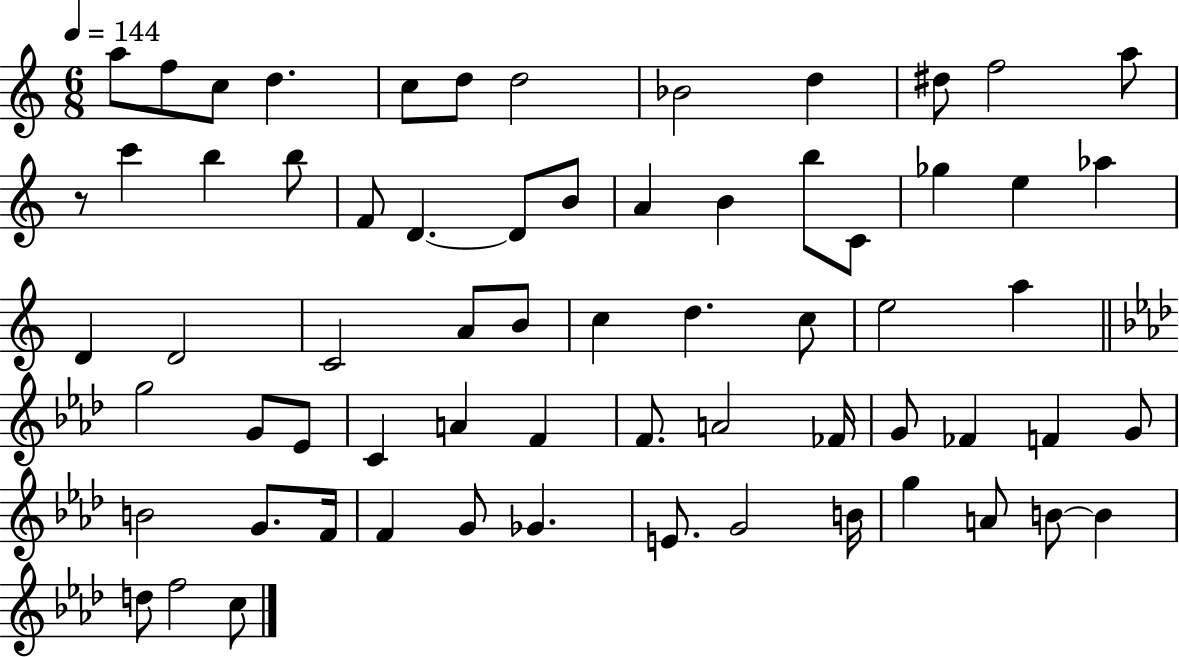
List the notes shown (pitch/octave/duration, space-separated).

A5/e F5/e C5/e D5/q. C5/e D5/e D5/h Bb4/h D5/q D#5/e F5/h A5/e R/e C6/q B5/q B5/e F4/e D4/q. D4/e B4/e A4/q B4/q B5/e C4/e Gb5/q E5/q Ab5/q D4/q D4/h C4/h A4/e B4/e C5/q D5/q. C5/e E5/h A5/q G5/h G4/e Eb4/e C4/q A4/q F4/q F4/e. A4/h Fb4/s G4/e Fb4/q F4/q G4/e B4/h G4/e. F4/s F4/q G4/e Gb4/q. E4/e. G4/h B4/s G5/q A4/e B4/e B4/q D5/e F5/h C5/e